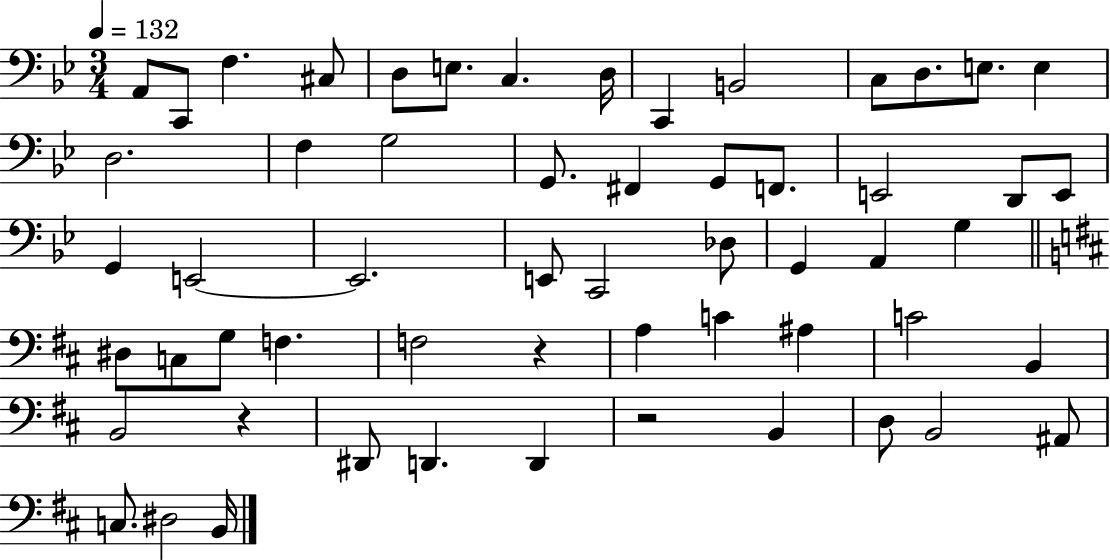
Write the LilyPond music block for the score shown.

{
  \clef bass
  \numericTimeSignature
  \time 3/4
  \key bes \major
  \tempo 4 = 132
  a,8 c,8 f4. cis8 | d8 e8. c4. d16 | c,4 b,2 | c8 d8. e8. e4 | \break d2. | f4 g2 | g,8. fis,4 g,8 f,8. | e,2 d,8 e,8 | \break g,4 e,2~ | e,2. | e,8 c,2 des8 | g,4 a,4 g4 | \break \bar "||" \break \key b \minor dis8 c8 g8 f4. | f2 r4 | a4 c'4 ais4 | c'2 b,4 | \break b,2 r4 | dis,8 d,4. d,4 | r2 b,4 | d8 b,2 ais,8 | \break c8. dis2 b,16 | \bar "|."
}